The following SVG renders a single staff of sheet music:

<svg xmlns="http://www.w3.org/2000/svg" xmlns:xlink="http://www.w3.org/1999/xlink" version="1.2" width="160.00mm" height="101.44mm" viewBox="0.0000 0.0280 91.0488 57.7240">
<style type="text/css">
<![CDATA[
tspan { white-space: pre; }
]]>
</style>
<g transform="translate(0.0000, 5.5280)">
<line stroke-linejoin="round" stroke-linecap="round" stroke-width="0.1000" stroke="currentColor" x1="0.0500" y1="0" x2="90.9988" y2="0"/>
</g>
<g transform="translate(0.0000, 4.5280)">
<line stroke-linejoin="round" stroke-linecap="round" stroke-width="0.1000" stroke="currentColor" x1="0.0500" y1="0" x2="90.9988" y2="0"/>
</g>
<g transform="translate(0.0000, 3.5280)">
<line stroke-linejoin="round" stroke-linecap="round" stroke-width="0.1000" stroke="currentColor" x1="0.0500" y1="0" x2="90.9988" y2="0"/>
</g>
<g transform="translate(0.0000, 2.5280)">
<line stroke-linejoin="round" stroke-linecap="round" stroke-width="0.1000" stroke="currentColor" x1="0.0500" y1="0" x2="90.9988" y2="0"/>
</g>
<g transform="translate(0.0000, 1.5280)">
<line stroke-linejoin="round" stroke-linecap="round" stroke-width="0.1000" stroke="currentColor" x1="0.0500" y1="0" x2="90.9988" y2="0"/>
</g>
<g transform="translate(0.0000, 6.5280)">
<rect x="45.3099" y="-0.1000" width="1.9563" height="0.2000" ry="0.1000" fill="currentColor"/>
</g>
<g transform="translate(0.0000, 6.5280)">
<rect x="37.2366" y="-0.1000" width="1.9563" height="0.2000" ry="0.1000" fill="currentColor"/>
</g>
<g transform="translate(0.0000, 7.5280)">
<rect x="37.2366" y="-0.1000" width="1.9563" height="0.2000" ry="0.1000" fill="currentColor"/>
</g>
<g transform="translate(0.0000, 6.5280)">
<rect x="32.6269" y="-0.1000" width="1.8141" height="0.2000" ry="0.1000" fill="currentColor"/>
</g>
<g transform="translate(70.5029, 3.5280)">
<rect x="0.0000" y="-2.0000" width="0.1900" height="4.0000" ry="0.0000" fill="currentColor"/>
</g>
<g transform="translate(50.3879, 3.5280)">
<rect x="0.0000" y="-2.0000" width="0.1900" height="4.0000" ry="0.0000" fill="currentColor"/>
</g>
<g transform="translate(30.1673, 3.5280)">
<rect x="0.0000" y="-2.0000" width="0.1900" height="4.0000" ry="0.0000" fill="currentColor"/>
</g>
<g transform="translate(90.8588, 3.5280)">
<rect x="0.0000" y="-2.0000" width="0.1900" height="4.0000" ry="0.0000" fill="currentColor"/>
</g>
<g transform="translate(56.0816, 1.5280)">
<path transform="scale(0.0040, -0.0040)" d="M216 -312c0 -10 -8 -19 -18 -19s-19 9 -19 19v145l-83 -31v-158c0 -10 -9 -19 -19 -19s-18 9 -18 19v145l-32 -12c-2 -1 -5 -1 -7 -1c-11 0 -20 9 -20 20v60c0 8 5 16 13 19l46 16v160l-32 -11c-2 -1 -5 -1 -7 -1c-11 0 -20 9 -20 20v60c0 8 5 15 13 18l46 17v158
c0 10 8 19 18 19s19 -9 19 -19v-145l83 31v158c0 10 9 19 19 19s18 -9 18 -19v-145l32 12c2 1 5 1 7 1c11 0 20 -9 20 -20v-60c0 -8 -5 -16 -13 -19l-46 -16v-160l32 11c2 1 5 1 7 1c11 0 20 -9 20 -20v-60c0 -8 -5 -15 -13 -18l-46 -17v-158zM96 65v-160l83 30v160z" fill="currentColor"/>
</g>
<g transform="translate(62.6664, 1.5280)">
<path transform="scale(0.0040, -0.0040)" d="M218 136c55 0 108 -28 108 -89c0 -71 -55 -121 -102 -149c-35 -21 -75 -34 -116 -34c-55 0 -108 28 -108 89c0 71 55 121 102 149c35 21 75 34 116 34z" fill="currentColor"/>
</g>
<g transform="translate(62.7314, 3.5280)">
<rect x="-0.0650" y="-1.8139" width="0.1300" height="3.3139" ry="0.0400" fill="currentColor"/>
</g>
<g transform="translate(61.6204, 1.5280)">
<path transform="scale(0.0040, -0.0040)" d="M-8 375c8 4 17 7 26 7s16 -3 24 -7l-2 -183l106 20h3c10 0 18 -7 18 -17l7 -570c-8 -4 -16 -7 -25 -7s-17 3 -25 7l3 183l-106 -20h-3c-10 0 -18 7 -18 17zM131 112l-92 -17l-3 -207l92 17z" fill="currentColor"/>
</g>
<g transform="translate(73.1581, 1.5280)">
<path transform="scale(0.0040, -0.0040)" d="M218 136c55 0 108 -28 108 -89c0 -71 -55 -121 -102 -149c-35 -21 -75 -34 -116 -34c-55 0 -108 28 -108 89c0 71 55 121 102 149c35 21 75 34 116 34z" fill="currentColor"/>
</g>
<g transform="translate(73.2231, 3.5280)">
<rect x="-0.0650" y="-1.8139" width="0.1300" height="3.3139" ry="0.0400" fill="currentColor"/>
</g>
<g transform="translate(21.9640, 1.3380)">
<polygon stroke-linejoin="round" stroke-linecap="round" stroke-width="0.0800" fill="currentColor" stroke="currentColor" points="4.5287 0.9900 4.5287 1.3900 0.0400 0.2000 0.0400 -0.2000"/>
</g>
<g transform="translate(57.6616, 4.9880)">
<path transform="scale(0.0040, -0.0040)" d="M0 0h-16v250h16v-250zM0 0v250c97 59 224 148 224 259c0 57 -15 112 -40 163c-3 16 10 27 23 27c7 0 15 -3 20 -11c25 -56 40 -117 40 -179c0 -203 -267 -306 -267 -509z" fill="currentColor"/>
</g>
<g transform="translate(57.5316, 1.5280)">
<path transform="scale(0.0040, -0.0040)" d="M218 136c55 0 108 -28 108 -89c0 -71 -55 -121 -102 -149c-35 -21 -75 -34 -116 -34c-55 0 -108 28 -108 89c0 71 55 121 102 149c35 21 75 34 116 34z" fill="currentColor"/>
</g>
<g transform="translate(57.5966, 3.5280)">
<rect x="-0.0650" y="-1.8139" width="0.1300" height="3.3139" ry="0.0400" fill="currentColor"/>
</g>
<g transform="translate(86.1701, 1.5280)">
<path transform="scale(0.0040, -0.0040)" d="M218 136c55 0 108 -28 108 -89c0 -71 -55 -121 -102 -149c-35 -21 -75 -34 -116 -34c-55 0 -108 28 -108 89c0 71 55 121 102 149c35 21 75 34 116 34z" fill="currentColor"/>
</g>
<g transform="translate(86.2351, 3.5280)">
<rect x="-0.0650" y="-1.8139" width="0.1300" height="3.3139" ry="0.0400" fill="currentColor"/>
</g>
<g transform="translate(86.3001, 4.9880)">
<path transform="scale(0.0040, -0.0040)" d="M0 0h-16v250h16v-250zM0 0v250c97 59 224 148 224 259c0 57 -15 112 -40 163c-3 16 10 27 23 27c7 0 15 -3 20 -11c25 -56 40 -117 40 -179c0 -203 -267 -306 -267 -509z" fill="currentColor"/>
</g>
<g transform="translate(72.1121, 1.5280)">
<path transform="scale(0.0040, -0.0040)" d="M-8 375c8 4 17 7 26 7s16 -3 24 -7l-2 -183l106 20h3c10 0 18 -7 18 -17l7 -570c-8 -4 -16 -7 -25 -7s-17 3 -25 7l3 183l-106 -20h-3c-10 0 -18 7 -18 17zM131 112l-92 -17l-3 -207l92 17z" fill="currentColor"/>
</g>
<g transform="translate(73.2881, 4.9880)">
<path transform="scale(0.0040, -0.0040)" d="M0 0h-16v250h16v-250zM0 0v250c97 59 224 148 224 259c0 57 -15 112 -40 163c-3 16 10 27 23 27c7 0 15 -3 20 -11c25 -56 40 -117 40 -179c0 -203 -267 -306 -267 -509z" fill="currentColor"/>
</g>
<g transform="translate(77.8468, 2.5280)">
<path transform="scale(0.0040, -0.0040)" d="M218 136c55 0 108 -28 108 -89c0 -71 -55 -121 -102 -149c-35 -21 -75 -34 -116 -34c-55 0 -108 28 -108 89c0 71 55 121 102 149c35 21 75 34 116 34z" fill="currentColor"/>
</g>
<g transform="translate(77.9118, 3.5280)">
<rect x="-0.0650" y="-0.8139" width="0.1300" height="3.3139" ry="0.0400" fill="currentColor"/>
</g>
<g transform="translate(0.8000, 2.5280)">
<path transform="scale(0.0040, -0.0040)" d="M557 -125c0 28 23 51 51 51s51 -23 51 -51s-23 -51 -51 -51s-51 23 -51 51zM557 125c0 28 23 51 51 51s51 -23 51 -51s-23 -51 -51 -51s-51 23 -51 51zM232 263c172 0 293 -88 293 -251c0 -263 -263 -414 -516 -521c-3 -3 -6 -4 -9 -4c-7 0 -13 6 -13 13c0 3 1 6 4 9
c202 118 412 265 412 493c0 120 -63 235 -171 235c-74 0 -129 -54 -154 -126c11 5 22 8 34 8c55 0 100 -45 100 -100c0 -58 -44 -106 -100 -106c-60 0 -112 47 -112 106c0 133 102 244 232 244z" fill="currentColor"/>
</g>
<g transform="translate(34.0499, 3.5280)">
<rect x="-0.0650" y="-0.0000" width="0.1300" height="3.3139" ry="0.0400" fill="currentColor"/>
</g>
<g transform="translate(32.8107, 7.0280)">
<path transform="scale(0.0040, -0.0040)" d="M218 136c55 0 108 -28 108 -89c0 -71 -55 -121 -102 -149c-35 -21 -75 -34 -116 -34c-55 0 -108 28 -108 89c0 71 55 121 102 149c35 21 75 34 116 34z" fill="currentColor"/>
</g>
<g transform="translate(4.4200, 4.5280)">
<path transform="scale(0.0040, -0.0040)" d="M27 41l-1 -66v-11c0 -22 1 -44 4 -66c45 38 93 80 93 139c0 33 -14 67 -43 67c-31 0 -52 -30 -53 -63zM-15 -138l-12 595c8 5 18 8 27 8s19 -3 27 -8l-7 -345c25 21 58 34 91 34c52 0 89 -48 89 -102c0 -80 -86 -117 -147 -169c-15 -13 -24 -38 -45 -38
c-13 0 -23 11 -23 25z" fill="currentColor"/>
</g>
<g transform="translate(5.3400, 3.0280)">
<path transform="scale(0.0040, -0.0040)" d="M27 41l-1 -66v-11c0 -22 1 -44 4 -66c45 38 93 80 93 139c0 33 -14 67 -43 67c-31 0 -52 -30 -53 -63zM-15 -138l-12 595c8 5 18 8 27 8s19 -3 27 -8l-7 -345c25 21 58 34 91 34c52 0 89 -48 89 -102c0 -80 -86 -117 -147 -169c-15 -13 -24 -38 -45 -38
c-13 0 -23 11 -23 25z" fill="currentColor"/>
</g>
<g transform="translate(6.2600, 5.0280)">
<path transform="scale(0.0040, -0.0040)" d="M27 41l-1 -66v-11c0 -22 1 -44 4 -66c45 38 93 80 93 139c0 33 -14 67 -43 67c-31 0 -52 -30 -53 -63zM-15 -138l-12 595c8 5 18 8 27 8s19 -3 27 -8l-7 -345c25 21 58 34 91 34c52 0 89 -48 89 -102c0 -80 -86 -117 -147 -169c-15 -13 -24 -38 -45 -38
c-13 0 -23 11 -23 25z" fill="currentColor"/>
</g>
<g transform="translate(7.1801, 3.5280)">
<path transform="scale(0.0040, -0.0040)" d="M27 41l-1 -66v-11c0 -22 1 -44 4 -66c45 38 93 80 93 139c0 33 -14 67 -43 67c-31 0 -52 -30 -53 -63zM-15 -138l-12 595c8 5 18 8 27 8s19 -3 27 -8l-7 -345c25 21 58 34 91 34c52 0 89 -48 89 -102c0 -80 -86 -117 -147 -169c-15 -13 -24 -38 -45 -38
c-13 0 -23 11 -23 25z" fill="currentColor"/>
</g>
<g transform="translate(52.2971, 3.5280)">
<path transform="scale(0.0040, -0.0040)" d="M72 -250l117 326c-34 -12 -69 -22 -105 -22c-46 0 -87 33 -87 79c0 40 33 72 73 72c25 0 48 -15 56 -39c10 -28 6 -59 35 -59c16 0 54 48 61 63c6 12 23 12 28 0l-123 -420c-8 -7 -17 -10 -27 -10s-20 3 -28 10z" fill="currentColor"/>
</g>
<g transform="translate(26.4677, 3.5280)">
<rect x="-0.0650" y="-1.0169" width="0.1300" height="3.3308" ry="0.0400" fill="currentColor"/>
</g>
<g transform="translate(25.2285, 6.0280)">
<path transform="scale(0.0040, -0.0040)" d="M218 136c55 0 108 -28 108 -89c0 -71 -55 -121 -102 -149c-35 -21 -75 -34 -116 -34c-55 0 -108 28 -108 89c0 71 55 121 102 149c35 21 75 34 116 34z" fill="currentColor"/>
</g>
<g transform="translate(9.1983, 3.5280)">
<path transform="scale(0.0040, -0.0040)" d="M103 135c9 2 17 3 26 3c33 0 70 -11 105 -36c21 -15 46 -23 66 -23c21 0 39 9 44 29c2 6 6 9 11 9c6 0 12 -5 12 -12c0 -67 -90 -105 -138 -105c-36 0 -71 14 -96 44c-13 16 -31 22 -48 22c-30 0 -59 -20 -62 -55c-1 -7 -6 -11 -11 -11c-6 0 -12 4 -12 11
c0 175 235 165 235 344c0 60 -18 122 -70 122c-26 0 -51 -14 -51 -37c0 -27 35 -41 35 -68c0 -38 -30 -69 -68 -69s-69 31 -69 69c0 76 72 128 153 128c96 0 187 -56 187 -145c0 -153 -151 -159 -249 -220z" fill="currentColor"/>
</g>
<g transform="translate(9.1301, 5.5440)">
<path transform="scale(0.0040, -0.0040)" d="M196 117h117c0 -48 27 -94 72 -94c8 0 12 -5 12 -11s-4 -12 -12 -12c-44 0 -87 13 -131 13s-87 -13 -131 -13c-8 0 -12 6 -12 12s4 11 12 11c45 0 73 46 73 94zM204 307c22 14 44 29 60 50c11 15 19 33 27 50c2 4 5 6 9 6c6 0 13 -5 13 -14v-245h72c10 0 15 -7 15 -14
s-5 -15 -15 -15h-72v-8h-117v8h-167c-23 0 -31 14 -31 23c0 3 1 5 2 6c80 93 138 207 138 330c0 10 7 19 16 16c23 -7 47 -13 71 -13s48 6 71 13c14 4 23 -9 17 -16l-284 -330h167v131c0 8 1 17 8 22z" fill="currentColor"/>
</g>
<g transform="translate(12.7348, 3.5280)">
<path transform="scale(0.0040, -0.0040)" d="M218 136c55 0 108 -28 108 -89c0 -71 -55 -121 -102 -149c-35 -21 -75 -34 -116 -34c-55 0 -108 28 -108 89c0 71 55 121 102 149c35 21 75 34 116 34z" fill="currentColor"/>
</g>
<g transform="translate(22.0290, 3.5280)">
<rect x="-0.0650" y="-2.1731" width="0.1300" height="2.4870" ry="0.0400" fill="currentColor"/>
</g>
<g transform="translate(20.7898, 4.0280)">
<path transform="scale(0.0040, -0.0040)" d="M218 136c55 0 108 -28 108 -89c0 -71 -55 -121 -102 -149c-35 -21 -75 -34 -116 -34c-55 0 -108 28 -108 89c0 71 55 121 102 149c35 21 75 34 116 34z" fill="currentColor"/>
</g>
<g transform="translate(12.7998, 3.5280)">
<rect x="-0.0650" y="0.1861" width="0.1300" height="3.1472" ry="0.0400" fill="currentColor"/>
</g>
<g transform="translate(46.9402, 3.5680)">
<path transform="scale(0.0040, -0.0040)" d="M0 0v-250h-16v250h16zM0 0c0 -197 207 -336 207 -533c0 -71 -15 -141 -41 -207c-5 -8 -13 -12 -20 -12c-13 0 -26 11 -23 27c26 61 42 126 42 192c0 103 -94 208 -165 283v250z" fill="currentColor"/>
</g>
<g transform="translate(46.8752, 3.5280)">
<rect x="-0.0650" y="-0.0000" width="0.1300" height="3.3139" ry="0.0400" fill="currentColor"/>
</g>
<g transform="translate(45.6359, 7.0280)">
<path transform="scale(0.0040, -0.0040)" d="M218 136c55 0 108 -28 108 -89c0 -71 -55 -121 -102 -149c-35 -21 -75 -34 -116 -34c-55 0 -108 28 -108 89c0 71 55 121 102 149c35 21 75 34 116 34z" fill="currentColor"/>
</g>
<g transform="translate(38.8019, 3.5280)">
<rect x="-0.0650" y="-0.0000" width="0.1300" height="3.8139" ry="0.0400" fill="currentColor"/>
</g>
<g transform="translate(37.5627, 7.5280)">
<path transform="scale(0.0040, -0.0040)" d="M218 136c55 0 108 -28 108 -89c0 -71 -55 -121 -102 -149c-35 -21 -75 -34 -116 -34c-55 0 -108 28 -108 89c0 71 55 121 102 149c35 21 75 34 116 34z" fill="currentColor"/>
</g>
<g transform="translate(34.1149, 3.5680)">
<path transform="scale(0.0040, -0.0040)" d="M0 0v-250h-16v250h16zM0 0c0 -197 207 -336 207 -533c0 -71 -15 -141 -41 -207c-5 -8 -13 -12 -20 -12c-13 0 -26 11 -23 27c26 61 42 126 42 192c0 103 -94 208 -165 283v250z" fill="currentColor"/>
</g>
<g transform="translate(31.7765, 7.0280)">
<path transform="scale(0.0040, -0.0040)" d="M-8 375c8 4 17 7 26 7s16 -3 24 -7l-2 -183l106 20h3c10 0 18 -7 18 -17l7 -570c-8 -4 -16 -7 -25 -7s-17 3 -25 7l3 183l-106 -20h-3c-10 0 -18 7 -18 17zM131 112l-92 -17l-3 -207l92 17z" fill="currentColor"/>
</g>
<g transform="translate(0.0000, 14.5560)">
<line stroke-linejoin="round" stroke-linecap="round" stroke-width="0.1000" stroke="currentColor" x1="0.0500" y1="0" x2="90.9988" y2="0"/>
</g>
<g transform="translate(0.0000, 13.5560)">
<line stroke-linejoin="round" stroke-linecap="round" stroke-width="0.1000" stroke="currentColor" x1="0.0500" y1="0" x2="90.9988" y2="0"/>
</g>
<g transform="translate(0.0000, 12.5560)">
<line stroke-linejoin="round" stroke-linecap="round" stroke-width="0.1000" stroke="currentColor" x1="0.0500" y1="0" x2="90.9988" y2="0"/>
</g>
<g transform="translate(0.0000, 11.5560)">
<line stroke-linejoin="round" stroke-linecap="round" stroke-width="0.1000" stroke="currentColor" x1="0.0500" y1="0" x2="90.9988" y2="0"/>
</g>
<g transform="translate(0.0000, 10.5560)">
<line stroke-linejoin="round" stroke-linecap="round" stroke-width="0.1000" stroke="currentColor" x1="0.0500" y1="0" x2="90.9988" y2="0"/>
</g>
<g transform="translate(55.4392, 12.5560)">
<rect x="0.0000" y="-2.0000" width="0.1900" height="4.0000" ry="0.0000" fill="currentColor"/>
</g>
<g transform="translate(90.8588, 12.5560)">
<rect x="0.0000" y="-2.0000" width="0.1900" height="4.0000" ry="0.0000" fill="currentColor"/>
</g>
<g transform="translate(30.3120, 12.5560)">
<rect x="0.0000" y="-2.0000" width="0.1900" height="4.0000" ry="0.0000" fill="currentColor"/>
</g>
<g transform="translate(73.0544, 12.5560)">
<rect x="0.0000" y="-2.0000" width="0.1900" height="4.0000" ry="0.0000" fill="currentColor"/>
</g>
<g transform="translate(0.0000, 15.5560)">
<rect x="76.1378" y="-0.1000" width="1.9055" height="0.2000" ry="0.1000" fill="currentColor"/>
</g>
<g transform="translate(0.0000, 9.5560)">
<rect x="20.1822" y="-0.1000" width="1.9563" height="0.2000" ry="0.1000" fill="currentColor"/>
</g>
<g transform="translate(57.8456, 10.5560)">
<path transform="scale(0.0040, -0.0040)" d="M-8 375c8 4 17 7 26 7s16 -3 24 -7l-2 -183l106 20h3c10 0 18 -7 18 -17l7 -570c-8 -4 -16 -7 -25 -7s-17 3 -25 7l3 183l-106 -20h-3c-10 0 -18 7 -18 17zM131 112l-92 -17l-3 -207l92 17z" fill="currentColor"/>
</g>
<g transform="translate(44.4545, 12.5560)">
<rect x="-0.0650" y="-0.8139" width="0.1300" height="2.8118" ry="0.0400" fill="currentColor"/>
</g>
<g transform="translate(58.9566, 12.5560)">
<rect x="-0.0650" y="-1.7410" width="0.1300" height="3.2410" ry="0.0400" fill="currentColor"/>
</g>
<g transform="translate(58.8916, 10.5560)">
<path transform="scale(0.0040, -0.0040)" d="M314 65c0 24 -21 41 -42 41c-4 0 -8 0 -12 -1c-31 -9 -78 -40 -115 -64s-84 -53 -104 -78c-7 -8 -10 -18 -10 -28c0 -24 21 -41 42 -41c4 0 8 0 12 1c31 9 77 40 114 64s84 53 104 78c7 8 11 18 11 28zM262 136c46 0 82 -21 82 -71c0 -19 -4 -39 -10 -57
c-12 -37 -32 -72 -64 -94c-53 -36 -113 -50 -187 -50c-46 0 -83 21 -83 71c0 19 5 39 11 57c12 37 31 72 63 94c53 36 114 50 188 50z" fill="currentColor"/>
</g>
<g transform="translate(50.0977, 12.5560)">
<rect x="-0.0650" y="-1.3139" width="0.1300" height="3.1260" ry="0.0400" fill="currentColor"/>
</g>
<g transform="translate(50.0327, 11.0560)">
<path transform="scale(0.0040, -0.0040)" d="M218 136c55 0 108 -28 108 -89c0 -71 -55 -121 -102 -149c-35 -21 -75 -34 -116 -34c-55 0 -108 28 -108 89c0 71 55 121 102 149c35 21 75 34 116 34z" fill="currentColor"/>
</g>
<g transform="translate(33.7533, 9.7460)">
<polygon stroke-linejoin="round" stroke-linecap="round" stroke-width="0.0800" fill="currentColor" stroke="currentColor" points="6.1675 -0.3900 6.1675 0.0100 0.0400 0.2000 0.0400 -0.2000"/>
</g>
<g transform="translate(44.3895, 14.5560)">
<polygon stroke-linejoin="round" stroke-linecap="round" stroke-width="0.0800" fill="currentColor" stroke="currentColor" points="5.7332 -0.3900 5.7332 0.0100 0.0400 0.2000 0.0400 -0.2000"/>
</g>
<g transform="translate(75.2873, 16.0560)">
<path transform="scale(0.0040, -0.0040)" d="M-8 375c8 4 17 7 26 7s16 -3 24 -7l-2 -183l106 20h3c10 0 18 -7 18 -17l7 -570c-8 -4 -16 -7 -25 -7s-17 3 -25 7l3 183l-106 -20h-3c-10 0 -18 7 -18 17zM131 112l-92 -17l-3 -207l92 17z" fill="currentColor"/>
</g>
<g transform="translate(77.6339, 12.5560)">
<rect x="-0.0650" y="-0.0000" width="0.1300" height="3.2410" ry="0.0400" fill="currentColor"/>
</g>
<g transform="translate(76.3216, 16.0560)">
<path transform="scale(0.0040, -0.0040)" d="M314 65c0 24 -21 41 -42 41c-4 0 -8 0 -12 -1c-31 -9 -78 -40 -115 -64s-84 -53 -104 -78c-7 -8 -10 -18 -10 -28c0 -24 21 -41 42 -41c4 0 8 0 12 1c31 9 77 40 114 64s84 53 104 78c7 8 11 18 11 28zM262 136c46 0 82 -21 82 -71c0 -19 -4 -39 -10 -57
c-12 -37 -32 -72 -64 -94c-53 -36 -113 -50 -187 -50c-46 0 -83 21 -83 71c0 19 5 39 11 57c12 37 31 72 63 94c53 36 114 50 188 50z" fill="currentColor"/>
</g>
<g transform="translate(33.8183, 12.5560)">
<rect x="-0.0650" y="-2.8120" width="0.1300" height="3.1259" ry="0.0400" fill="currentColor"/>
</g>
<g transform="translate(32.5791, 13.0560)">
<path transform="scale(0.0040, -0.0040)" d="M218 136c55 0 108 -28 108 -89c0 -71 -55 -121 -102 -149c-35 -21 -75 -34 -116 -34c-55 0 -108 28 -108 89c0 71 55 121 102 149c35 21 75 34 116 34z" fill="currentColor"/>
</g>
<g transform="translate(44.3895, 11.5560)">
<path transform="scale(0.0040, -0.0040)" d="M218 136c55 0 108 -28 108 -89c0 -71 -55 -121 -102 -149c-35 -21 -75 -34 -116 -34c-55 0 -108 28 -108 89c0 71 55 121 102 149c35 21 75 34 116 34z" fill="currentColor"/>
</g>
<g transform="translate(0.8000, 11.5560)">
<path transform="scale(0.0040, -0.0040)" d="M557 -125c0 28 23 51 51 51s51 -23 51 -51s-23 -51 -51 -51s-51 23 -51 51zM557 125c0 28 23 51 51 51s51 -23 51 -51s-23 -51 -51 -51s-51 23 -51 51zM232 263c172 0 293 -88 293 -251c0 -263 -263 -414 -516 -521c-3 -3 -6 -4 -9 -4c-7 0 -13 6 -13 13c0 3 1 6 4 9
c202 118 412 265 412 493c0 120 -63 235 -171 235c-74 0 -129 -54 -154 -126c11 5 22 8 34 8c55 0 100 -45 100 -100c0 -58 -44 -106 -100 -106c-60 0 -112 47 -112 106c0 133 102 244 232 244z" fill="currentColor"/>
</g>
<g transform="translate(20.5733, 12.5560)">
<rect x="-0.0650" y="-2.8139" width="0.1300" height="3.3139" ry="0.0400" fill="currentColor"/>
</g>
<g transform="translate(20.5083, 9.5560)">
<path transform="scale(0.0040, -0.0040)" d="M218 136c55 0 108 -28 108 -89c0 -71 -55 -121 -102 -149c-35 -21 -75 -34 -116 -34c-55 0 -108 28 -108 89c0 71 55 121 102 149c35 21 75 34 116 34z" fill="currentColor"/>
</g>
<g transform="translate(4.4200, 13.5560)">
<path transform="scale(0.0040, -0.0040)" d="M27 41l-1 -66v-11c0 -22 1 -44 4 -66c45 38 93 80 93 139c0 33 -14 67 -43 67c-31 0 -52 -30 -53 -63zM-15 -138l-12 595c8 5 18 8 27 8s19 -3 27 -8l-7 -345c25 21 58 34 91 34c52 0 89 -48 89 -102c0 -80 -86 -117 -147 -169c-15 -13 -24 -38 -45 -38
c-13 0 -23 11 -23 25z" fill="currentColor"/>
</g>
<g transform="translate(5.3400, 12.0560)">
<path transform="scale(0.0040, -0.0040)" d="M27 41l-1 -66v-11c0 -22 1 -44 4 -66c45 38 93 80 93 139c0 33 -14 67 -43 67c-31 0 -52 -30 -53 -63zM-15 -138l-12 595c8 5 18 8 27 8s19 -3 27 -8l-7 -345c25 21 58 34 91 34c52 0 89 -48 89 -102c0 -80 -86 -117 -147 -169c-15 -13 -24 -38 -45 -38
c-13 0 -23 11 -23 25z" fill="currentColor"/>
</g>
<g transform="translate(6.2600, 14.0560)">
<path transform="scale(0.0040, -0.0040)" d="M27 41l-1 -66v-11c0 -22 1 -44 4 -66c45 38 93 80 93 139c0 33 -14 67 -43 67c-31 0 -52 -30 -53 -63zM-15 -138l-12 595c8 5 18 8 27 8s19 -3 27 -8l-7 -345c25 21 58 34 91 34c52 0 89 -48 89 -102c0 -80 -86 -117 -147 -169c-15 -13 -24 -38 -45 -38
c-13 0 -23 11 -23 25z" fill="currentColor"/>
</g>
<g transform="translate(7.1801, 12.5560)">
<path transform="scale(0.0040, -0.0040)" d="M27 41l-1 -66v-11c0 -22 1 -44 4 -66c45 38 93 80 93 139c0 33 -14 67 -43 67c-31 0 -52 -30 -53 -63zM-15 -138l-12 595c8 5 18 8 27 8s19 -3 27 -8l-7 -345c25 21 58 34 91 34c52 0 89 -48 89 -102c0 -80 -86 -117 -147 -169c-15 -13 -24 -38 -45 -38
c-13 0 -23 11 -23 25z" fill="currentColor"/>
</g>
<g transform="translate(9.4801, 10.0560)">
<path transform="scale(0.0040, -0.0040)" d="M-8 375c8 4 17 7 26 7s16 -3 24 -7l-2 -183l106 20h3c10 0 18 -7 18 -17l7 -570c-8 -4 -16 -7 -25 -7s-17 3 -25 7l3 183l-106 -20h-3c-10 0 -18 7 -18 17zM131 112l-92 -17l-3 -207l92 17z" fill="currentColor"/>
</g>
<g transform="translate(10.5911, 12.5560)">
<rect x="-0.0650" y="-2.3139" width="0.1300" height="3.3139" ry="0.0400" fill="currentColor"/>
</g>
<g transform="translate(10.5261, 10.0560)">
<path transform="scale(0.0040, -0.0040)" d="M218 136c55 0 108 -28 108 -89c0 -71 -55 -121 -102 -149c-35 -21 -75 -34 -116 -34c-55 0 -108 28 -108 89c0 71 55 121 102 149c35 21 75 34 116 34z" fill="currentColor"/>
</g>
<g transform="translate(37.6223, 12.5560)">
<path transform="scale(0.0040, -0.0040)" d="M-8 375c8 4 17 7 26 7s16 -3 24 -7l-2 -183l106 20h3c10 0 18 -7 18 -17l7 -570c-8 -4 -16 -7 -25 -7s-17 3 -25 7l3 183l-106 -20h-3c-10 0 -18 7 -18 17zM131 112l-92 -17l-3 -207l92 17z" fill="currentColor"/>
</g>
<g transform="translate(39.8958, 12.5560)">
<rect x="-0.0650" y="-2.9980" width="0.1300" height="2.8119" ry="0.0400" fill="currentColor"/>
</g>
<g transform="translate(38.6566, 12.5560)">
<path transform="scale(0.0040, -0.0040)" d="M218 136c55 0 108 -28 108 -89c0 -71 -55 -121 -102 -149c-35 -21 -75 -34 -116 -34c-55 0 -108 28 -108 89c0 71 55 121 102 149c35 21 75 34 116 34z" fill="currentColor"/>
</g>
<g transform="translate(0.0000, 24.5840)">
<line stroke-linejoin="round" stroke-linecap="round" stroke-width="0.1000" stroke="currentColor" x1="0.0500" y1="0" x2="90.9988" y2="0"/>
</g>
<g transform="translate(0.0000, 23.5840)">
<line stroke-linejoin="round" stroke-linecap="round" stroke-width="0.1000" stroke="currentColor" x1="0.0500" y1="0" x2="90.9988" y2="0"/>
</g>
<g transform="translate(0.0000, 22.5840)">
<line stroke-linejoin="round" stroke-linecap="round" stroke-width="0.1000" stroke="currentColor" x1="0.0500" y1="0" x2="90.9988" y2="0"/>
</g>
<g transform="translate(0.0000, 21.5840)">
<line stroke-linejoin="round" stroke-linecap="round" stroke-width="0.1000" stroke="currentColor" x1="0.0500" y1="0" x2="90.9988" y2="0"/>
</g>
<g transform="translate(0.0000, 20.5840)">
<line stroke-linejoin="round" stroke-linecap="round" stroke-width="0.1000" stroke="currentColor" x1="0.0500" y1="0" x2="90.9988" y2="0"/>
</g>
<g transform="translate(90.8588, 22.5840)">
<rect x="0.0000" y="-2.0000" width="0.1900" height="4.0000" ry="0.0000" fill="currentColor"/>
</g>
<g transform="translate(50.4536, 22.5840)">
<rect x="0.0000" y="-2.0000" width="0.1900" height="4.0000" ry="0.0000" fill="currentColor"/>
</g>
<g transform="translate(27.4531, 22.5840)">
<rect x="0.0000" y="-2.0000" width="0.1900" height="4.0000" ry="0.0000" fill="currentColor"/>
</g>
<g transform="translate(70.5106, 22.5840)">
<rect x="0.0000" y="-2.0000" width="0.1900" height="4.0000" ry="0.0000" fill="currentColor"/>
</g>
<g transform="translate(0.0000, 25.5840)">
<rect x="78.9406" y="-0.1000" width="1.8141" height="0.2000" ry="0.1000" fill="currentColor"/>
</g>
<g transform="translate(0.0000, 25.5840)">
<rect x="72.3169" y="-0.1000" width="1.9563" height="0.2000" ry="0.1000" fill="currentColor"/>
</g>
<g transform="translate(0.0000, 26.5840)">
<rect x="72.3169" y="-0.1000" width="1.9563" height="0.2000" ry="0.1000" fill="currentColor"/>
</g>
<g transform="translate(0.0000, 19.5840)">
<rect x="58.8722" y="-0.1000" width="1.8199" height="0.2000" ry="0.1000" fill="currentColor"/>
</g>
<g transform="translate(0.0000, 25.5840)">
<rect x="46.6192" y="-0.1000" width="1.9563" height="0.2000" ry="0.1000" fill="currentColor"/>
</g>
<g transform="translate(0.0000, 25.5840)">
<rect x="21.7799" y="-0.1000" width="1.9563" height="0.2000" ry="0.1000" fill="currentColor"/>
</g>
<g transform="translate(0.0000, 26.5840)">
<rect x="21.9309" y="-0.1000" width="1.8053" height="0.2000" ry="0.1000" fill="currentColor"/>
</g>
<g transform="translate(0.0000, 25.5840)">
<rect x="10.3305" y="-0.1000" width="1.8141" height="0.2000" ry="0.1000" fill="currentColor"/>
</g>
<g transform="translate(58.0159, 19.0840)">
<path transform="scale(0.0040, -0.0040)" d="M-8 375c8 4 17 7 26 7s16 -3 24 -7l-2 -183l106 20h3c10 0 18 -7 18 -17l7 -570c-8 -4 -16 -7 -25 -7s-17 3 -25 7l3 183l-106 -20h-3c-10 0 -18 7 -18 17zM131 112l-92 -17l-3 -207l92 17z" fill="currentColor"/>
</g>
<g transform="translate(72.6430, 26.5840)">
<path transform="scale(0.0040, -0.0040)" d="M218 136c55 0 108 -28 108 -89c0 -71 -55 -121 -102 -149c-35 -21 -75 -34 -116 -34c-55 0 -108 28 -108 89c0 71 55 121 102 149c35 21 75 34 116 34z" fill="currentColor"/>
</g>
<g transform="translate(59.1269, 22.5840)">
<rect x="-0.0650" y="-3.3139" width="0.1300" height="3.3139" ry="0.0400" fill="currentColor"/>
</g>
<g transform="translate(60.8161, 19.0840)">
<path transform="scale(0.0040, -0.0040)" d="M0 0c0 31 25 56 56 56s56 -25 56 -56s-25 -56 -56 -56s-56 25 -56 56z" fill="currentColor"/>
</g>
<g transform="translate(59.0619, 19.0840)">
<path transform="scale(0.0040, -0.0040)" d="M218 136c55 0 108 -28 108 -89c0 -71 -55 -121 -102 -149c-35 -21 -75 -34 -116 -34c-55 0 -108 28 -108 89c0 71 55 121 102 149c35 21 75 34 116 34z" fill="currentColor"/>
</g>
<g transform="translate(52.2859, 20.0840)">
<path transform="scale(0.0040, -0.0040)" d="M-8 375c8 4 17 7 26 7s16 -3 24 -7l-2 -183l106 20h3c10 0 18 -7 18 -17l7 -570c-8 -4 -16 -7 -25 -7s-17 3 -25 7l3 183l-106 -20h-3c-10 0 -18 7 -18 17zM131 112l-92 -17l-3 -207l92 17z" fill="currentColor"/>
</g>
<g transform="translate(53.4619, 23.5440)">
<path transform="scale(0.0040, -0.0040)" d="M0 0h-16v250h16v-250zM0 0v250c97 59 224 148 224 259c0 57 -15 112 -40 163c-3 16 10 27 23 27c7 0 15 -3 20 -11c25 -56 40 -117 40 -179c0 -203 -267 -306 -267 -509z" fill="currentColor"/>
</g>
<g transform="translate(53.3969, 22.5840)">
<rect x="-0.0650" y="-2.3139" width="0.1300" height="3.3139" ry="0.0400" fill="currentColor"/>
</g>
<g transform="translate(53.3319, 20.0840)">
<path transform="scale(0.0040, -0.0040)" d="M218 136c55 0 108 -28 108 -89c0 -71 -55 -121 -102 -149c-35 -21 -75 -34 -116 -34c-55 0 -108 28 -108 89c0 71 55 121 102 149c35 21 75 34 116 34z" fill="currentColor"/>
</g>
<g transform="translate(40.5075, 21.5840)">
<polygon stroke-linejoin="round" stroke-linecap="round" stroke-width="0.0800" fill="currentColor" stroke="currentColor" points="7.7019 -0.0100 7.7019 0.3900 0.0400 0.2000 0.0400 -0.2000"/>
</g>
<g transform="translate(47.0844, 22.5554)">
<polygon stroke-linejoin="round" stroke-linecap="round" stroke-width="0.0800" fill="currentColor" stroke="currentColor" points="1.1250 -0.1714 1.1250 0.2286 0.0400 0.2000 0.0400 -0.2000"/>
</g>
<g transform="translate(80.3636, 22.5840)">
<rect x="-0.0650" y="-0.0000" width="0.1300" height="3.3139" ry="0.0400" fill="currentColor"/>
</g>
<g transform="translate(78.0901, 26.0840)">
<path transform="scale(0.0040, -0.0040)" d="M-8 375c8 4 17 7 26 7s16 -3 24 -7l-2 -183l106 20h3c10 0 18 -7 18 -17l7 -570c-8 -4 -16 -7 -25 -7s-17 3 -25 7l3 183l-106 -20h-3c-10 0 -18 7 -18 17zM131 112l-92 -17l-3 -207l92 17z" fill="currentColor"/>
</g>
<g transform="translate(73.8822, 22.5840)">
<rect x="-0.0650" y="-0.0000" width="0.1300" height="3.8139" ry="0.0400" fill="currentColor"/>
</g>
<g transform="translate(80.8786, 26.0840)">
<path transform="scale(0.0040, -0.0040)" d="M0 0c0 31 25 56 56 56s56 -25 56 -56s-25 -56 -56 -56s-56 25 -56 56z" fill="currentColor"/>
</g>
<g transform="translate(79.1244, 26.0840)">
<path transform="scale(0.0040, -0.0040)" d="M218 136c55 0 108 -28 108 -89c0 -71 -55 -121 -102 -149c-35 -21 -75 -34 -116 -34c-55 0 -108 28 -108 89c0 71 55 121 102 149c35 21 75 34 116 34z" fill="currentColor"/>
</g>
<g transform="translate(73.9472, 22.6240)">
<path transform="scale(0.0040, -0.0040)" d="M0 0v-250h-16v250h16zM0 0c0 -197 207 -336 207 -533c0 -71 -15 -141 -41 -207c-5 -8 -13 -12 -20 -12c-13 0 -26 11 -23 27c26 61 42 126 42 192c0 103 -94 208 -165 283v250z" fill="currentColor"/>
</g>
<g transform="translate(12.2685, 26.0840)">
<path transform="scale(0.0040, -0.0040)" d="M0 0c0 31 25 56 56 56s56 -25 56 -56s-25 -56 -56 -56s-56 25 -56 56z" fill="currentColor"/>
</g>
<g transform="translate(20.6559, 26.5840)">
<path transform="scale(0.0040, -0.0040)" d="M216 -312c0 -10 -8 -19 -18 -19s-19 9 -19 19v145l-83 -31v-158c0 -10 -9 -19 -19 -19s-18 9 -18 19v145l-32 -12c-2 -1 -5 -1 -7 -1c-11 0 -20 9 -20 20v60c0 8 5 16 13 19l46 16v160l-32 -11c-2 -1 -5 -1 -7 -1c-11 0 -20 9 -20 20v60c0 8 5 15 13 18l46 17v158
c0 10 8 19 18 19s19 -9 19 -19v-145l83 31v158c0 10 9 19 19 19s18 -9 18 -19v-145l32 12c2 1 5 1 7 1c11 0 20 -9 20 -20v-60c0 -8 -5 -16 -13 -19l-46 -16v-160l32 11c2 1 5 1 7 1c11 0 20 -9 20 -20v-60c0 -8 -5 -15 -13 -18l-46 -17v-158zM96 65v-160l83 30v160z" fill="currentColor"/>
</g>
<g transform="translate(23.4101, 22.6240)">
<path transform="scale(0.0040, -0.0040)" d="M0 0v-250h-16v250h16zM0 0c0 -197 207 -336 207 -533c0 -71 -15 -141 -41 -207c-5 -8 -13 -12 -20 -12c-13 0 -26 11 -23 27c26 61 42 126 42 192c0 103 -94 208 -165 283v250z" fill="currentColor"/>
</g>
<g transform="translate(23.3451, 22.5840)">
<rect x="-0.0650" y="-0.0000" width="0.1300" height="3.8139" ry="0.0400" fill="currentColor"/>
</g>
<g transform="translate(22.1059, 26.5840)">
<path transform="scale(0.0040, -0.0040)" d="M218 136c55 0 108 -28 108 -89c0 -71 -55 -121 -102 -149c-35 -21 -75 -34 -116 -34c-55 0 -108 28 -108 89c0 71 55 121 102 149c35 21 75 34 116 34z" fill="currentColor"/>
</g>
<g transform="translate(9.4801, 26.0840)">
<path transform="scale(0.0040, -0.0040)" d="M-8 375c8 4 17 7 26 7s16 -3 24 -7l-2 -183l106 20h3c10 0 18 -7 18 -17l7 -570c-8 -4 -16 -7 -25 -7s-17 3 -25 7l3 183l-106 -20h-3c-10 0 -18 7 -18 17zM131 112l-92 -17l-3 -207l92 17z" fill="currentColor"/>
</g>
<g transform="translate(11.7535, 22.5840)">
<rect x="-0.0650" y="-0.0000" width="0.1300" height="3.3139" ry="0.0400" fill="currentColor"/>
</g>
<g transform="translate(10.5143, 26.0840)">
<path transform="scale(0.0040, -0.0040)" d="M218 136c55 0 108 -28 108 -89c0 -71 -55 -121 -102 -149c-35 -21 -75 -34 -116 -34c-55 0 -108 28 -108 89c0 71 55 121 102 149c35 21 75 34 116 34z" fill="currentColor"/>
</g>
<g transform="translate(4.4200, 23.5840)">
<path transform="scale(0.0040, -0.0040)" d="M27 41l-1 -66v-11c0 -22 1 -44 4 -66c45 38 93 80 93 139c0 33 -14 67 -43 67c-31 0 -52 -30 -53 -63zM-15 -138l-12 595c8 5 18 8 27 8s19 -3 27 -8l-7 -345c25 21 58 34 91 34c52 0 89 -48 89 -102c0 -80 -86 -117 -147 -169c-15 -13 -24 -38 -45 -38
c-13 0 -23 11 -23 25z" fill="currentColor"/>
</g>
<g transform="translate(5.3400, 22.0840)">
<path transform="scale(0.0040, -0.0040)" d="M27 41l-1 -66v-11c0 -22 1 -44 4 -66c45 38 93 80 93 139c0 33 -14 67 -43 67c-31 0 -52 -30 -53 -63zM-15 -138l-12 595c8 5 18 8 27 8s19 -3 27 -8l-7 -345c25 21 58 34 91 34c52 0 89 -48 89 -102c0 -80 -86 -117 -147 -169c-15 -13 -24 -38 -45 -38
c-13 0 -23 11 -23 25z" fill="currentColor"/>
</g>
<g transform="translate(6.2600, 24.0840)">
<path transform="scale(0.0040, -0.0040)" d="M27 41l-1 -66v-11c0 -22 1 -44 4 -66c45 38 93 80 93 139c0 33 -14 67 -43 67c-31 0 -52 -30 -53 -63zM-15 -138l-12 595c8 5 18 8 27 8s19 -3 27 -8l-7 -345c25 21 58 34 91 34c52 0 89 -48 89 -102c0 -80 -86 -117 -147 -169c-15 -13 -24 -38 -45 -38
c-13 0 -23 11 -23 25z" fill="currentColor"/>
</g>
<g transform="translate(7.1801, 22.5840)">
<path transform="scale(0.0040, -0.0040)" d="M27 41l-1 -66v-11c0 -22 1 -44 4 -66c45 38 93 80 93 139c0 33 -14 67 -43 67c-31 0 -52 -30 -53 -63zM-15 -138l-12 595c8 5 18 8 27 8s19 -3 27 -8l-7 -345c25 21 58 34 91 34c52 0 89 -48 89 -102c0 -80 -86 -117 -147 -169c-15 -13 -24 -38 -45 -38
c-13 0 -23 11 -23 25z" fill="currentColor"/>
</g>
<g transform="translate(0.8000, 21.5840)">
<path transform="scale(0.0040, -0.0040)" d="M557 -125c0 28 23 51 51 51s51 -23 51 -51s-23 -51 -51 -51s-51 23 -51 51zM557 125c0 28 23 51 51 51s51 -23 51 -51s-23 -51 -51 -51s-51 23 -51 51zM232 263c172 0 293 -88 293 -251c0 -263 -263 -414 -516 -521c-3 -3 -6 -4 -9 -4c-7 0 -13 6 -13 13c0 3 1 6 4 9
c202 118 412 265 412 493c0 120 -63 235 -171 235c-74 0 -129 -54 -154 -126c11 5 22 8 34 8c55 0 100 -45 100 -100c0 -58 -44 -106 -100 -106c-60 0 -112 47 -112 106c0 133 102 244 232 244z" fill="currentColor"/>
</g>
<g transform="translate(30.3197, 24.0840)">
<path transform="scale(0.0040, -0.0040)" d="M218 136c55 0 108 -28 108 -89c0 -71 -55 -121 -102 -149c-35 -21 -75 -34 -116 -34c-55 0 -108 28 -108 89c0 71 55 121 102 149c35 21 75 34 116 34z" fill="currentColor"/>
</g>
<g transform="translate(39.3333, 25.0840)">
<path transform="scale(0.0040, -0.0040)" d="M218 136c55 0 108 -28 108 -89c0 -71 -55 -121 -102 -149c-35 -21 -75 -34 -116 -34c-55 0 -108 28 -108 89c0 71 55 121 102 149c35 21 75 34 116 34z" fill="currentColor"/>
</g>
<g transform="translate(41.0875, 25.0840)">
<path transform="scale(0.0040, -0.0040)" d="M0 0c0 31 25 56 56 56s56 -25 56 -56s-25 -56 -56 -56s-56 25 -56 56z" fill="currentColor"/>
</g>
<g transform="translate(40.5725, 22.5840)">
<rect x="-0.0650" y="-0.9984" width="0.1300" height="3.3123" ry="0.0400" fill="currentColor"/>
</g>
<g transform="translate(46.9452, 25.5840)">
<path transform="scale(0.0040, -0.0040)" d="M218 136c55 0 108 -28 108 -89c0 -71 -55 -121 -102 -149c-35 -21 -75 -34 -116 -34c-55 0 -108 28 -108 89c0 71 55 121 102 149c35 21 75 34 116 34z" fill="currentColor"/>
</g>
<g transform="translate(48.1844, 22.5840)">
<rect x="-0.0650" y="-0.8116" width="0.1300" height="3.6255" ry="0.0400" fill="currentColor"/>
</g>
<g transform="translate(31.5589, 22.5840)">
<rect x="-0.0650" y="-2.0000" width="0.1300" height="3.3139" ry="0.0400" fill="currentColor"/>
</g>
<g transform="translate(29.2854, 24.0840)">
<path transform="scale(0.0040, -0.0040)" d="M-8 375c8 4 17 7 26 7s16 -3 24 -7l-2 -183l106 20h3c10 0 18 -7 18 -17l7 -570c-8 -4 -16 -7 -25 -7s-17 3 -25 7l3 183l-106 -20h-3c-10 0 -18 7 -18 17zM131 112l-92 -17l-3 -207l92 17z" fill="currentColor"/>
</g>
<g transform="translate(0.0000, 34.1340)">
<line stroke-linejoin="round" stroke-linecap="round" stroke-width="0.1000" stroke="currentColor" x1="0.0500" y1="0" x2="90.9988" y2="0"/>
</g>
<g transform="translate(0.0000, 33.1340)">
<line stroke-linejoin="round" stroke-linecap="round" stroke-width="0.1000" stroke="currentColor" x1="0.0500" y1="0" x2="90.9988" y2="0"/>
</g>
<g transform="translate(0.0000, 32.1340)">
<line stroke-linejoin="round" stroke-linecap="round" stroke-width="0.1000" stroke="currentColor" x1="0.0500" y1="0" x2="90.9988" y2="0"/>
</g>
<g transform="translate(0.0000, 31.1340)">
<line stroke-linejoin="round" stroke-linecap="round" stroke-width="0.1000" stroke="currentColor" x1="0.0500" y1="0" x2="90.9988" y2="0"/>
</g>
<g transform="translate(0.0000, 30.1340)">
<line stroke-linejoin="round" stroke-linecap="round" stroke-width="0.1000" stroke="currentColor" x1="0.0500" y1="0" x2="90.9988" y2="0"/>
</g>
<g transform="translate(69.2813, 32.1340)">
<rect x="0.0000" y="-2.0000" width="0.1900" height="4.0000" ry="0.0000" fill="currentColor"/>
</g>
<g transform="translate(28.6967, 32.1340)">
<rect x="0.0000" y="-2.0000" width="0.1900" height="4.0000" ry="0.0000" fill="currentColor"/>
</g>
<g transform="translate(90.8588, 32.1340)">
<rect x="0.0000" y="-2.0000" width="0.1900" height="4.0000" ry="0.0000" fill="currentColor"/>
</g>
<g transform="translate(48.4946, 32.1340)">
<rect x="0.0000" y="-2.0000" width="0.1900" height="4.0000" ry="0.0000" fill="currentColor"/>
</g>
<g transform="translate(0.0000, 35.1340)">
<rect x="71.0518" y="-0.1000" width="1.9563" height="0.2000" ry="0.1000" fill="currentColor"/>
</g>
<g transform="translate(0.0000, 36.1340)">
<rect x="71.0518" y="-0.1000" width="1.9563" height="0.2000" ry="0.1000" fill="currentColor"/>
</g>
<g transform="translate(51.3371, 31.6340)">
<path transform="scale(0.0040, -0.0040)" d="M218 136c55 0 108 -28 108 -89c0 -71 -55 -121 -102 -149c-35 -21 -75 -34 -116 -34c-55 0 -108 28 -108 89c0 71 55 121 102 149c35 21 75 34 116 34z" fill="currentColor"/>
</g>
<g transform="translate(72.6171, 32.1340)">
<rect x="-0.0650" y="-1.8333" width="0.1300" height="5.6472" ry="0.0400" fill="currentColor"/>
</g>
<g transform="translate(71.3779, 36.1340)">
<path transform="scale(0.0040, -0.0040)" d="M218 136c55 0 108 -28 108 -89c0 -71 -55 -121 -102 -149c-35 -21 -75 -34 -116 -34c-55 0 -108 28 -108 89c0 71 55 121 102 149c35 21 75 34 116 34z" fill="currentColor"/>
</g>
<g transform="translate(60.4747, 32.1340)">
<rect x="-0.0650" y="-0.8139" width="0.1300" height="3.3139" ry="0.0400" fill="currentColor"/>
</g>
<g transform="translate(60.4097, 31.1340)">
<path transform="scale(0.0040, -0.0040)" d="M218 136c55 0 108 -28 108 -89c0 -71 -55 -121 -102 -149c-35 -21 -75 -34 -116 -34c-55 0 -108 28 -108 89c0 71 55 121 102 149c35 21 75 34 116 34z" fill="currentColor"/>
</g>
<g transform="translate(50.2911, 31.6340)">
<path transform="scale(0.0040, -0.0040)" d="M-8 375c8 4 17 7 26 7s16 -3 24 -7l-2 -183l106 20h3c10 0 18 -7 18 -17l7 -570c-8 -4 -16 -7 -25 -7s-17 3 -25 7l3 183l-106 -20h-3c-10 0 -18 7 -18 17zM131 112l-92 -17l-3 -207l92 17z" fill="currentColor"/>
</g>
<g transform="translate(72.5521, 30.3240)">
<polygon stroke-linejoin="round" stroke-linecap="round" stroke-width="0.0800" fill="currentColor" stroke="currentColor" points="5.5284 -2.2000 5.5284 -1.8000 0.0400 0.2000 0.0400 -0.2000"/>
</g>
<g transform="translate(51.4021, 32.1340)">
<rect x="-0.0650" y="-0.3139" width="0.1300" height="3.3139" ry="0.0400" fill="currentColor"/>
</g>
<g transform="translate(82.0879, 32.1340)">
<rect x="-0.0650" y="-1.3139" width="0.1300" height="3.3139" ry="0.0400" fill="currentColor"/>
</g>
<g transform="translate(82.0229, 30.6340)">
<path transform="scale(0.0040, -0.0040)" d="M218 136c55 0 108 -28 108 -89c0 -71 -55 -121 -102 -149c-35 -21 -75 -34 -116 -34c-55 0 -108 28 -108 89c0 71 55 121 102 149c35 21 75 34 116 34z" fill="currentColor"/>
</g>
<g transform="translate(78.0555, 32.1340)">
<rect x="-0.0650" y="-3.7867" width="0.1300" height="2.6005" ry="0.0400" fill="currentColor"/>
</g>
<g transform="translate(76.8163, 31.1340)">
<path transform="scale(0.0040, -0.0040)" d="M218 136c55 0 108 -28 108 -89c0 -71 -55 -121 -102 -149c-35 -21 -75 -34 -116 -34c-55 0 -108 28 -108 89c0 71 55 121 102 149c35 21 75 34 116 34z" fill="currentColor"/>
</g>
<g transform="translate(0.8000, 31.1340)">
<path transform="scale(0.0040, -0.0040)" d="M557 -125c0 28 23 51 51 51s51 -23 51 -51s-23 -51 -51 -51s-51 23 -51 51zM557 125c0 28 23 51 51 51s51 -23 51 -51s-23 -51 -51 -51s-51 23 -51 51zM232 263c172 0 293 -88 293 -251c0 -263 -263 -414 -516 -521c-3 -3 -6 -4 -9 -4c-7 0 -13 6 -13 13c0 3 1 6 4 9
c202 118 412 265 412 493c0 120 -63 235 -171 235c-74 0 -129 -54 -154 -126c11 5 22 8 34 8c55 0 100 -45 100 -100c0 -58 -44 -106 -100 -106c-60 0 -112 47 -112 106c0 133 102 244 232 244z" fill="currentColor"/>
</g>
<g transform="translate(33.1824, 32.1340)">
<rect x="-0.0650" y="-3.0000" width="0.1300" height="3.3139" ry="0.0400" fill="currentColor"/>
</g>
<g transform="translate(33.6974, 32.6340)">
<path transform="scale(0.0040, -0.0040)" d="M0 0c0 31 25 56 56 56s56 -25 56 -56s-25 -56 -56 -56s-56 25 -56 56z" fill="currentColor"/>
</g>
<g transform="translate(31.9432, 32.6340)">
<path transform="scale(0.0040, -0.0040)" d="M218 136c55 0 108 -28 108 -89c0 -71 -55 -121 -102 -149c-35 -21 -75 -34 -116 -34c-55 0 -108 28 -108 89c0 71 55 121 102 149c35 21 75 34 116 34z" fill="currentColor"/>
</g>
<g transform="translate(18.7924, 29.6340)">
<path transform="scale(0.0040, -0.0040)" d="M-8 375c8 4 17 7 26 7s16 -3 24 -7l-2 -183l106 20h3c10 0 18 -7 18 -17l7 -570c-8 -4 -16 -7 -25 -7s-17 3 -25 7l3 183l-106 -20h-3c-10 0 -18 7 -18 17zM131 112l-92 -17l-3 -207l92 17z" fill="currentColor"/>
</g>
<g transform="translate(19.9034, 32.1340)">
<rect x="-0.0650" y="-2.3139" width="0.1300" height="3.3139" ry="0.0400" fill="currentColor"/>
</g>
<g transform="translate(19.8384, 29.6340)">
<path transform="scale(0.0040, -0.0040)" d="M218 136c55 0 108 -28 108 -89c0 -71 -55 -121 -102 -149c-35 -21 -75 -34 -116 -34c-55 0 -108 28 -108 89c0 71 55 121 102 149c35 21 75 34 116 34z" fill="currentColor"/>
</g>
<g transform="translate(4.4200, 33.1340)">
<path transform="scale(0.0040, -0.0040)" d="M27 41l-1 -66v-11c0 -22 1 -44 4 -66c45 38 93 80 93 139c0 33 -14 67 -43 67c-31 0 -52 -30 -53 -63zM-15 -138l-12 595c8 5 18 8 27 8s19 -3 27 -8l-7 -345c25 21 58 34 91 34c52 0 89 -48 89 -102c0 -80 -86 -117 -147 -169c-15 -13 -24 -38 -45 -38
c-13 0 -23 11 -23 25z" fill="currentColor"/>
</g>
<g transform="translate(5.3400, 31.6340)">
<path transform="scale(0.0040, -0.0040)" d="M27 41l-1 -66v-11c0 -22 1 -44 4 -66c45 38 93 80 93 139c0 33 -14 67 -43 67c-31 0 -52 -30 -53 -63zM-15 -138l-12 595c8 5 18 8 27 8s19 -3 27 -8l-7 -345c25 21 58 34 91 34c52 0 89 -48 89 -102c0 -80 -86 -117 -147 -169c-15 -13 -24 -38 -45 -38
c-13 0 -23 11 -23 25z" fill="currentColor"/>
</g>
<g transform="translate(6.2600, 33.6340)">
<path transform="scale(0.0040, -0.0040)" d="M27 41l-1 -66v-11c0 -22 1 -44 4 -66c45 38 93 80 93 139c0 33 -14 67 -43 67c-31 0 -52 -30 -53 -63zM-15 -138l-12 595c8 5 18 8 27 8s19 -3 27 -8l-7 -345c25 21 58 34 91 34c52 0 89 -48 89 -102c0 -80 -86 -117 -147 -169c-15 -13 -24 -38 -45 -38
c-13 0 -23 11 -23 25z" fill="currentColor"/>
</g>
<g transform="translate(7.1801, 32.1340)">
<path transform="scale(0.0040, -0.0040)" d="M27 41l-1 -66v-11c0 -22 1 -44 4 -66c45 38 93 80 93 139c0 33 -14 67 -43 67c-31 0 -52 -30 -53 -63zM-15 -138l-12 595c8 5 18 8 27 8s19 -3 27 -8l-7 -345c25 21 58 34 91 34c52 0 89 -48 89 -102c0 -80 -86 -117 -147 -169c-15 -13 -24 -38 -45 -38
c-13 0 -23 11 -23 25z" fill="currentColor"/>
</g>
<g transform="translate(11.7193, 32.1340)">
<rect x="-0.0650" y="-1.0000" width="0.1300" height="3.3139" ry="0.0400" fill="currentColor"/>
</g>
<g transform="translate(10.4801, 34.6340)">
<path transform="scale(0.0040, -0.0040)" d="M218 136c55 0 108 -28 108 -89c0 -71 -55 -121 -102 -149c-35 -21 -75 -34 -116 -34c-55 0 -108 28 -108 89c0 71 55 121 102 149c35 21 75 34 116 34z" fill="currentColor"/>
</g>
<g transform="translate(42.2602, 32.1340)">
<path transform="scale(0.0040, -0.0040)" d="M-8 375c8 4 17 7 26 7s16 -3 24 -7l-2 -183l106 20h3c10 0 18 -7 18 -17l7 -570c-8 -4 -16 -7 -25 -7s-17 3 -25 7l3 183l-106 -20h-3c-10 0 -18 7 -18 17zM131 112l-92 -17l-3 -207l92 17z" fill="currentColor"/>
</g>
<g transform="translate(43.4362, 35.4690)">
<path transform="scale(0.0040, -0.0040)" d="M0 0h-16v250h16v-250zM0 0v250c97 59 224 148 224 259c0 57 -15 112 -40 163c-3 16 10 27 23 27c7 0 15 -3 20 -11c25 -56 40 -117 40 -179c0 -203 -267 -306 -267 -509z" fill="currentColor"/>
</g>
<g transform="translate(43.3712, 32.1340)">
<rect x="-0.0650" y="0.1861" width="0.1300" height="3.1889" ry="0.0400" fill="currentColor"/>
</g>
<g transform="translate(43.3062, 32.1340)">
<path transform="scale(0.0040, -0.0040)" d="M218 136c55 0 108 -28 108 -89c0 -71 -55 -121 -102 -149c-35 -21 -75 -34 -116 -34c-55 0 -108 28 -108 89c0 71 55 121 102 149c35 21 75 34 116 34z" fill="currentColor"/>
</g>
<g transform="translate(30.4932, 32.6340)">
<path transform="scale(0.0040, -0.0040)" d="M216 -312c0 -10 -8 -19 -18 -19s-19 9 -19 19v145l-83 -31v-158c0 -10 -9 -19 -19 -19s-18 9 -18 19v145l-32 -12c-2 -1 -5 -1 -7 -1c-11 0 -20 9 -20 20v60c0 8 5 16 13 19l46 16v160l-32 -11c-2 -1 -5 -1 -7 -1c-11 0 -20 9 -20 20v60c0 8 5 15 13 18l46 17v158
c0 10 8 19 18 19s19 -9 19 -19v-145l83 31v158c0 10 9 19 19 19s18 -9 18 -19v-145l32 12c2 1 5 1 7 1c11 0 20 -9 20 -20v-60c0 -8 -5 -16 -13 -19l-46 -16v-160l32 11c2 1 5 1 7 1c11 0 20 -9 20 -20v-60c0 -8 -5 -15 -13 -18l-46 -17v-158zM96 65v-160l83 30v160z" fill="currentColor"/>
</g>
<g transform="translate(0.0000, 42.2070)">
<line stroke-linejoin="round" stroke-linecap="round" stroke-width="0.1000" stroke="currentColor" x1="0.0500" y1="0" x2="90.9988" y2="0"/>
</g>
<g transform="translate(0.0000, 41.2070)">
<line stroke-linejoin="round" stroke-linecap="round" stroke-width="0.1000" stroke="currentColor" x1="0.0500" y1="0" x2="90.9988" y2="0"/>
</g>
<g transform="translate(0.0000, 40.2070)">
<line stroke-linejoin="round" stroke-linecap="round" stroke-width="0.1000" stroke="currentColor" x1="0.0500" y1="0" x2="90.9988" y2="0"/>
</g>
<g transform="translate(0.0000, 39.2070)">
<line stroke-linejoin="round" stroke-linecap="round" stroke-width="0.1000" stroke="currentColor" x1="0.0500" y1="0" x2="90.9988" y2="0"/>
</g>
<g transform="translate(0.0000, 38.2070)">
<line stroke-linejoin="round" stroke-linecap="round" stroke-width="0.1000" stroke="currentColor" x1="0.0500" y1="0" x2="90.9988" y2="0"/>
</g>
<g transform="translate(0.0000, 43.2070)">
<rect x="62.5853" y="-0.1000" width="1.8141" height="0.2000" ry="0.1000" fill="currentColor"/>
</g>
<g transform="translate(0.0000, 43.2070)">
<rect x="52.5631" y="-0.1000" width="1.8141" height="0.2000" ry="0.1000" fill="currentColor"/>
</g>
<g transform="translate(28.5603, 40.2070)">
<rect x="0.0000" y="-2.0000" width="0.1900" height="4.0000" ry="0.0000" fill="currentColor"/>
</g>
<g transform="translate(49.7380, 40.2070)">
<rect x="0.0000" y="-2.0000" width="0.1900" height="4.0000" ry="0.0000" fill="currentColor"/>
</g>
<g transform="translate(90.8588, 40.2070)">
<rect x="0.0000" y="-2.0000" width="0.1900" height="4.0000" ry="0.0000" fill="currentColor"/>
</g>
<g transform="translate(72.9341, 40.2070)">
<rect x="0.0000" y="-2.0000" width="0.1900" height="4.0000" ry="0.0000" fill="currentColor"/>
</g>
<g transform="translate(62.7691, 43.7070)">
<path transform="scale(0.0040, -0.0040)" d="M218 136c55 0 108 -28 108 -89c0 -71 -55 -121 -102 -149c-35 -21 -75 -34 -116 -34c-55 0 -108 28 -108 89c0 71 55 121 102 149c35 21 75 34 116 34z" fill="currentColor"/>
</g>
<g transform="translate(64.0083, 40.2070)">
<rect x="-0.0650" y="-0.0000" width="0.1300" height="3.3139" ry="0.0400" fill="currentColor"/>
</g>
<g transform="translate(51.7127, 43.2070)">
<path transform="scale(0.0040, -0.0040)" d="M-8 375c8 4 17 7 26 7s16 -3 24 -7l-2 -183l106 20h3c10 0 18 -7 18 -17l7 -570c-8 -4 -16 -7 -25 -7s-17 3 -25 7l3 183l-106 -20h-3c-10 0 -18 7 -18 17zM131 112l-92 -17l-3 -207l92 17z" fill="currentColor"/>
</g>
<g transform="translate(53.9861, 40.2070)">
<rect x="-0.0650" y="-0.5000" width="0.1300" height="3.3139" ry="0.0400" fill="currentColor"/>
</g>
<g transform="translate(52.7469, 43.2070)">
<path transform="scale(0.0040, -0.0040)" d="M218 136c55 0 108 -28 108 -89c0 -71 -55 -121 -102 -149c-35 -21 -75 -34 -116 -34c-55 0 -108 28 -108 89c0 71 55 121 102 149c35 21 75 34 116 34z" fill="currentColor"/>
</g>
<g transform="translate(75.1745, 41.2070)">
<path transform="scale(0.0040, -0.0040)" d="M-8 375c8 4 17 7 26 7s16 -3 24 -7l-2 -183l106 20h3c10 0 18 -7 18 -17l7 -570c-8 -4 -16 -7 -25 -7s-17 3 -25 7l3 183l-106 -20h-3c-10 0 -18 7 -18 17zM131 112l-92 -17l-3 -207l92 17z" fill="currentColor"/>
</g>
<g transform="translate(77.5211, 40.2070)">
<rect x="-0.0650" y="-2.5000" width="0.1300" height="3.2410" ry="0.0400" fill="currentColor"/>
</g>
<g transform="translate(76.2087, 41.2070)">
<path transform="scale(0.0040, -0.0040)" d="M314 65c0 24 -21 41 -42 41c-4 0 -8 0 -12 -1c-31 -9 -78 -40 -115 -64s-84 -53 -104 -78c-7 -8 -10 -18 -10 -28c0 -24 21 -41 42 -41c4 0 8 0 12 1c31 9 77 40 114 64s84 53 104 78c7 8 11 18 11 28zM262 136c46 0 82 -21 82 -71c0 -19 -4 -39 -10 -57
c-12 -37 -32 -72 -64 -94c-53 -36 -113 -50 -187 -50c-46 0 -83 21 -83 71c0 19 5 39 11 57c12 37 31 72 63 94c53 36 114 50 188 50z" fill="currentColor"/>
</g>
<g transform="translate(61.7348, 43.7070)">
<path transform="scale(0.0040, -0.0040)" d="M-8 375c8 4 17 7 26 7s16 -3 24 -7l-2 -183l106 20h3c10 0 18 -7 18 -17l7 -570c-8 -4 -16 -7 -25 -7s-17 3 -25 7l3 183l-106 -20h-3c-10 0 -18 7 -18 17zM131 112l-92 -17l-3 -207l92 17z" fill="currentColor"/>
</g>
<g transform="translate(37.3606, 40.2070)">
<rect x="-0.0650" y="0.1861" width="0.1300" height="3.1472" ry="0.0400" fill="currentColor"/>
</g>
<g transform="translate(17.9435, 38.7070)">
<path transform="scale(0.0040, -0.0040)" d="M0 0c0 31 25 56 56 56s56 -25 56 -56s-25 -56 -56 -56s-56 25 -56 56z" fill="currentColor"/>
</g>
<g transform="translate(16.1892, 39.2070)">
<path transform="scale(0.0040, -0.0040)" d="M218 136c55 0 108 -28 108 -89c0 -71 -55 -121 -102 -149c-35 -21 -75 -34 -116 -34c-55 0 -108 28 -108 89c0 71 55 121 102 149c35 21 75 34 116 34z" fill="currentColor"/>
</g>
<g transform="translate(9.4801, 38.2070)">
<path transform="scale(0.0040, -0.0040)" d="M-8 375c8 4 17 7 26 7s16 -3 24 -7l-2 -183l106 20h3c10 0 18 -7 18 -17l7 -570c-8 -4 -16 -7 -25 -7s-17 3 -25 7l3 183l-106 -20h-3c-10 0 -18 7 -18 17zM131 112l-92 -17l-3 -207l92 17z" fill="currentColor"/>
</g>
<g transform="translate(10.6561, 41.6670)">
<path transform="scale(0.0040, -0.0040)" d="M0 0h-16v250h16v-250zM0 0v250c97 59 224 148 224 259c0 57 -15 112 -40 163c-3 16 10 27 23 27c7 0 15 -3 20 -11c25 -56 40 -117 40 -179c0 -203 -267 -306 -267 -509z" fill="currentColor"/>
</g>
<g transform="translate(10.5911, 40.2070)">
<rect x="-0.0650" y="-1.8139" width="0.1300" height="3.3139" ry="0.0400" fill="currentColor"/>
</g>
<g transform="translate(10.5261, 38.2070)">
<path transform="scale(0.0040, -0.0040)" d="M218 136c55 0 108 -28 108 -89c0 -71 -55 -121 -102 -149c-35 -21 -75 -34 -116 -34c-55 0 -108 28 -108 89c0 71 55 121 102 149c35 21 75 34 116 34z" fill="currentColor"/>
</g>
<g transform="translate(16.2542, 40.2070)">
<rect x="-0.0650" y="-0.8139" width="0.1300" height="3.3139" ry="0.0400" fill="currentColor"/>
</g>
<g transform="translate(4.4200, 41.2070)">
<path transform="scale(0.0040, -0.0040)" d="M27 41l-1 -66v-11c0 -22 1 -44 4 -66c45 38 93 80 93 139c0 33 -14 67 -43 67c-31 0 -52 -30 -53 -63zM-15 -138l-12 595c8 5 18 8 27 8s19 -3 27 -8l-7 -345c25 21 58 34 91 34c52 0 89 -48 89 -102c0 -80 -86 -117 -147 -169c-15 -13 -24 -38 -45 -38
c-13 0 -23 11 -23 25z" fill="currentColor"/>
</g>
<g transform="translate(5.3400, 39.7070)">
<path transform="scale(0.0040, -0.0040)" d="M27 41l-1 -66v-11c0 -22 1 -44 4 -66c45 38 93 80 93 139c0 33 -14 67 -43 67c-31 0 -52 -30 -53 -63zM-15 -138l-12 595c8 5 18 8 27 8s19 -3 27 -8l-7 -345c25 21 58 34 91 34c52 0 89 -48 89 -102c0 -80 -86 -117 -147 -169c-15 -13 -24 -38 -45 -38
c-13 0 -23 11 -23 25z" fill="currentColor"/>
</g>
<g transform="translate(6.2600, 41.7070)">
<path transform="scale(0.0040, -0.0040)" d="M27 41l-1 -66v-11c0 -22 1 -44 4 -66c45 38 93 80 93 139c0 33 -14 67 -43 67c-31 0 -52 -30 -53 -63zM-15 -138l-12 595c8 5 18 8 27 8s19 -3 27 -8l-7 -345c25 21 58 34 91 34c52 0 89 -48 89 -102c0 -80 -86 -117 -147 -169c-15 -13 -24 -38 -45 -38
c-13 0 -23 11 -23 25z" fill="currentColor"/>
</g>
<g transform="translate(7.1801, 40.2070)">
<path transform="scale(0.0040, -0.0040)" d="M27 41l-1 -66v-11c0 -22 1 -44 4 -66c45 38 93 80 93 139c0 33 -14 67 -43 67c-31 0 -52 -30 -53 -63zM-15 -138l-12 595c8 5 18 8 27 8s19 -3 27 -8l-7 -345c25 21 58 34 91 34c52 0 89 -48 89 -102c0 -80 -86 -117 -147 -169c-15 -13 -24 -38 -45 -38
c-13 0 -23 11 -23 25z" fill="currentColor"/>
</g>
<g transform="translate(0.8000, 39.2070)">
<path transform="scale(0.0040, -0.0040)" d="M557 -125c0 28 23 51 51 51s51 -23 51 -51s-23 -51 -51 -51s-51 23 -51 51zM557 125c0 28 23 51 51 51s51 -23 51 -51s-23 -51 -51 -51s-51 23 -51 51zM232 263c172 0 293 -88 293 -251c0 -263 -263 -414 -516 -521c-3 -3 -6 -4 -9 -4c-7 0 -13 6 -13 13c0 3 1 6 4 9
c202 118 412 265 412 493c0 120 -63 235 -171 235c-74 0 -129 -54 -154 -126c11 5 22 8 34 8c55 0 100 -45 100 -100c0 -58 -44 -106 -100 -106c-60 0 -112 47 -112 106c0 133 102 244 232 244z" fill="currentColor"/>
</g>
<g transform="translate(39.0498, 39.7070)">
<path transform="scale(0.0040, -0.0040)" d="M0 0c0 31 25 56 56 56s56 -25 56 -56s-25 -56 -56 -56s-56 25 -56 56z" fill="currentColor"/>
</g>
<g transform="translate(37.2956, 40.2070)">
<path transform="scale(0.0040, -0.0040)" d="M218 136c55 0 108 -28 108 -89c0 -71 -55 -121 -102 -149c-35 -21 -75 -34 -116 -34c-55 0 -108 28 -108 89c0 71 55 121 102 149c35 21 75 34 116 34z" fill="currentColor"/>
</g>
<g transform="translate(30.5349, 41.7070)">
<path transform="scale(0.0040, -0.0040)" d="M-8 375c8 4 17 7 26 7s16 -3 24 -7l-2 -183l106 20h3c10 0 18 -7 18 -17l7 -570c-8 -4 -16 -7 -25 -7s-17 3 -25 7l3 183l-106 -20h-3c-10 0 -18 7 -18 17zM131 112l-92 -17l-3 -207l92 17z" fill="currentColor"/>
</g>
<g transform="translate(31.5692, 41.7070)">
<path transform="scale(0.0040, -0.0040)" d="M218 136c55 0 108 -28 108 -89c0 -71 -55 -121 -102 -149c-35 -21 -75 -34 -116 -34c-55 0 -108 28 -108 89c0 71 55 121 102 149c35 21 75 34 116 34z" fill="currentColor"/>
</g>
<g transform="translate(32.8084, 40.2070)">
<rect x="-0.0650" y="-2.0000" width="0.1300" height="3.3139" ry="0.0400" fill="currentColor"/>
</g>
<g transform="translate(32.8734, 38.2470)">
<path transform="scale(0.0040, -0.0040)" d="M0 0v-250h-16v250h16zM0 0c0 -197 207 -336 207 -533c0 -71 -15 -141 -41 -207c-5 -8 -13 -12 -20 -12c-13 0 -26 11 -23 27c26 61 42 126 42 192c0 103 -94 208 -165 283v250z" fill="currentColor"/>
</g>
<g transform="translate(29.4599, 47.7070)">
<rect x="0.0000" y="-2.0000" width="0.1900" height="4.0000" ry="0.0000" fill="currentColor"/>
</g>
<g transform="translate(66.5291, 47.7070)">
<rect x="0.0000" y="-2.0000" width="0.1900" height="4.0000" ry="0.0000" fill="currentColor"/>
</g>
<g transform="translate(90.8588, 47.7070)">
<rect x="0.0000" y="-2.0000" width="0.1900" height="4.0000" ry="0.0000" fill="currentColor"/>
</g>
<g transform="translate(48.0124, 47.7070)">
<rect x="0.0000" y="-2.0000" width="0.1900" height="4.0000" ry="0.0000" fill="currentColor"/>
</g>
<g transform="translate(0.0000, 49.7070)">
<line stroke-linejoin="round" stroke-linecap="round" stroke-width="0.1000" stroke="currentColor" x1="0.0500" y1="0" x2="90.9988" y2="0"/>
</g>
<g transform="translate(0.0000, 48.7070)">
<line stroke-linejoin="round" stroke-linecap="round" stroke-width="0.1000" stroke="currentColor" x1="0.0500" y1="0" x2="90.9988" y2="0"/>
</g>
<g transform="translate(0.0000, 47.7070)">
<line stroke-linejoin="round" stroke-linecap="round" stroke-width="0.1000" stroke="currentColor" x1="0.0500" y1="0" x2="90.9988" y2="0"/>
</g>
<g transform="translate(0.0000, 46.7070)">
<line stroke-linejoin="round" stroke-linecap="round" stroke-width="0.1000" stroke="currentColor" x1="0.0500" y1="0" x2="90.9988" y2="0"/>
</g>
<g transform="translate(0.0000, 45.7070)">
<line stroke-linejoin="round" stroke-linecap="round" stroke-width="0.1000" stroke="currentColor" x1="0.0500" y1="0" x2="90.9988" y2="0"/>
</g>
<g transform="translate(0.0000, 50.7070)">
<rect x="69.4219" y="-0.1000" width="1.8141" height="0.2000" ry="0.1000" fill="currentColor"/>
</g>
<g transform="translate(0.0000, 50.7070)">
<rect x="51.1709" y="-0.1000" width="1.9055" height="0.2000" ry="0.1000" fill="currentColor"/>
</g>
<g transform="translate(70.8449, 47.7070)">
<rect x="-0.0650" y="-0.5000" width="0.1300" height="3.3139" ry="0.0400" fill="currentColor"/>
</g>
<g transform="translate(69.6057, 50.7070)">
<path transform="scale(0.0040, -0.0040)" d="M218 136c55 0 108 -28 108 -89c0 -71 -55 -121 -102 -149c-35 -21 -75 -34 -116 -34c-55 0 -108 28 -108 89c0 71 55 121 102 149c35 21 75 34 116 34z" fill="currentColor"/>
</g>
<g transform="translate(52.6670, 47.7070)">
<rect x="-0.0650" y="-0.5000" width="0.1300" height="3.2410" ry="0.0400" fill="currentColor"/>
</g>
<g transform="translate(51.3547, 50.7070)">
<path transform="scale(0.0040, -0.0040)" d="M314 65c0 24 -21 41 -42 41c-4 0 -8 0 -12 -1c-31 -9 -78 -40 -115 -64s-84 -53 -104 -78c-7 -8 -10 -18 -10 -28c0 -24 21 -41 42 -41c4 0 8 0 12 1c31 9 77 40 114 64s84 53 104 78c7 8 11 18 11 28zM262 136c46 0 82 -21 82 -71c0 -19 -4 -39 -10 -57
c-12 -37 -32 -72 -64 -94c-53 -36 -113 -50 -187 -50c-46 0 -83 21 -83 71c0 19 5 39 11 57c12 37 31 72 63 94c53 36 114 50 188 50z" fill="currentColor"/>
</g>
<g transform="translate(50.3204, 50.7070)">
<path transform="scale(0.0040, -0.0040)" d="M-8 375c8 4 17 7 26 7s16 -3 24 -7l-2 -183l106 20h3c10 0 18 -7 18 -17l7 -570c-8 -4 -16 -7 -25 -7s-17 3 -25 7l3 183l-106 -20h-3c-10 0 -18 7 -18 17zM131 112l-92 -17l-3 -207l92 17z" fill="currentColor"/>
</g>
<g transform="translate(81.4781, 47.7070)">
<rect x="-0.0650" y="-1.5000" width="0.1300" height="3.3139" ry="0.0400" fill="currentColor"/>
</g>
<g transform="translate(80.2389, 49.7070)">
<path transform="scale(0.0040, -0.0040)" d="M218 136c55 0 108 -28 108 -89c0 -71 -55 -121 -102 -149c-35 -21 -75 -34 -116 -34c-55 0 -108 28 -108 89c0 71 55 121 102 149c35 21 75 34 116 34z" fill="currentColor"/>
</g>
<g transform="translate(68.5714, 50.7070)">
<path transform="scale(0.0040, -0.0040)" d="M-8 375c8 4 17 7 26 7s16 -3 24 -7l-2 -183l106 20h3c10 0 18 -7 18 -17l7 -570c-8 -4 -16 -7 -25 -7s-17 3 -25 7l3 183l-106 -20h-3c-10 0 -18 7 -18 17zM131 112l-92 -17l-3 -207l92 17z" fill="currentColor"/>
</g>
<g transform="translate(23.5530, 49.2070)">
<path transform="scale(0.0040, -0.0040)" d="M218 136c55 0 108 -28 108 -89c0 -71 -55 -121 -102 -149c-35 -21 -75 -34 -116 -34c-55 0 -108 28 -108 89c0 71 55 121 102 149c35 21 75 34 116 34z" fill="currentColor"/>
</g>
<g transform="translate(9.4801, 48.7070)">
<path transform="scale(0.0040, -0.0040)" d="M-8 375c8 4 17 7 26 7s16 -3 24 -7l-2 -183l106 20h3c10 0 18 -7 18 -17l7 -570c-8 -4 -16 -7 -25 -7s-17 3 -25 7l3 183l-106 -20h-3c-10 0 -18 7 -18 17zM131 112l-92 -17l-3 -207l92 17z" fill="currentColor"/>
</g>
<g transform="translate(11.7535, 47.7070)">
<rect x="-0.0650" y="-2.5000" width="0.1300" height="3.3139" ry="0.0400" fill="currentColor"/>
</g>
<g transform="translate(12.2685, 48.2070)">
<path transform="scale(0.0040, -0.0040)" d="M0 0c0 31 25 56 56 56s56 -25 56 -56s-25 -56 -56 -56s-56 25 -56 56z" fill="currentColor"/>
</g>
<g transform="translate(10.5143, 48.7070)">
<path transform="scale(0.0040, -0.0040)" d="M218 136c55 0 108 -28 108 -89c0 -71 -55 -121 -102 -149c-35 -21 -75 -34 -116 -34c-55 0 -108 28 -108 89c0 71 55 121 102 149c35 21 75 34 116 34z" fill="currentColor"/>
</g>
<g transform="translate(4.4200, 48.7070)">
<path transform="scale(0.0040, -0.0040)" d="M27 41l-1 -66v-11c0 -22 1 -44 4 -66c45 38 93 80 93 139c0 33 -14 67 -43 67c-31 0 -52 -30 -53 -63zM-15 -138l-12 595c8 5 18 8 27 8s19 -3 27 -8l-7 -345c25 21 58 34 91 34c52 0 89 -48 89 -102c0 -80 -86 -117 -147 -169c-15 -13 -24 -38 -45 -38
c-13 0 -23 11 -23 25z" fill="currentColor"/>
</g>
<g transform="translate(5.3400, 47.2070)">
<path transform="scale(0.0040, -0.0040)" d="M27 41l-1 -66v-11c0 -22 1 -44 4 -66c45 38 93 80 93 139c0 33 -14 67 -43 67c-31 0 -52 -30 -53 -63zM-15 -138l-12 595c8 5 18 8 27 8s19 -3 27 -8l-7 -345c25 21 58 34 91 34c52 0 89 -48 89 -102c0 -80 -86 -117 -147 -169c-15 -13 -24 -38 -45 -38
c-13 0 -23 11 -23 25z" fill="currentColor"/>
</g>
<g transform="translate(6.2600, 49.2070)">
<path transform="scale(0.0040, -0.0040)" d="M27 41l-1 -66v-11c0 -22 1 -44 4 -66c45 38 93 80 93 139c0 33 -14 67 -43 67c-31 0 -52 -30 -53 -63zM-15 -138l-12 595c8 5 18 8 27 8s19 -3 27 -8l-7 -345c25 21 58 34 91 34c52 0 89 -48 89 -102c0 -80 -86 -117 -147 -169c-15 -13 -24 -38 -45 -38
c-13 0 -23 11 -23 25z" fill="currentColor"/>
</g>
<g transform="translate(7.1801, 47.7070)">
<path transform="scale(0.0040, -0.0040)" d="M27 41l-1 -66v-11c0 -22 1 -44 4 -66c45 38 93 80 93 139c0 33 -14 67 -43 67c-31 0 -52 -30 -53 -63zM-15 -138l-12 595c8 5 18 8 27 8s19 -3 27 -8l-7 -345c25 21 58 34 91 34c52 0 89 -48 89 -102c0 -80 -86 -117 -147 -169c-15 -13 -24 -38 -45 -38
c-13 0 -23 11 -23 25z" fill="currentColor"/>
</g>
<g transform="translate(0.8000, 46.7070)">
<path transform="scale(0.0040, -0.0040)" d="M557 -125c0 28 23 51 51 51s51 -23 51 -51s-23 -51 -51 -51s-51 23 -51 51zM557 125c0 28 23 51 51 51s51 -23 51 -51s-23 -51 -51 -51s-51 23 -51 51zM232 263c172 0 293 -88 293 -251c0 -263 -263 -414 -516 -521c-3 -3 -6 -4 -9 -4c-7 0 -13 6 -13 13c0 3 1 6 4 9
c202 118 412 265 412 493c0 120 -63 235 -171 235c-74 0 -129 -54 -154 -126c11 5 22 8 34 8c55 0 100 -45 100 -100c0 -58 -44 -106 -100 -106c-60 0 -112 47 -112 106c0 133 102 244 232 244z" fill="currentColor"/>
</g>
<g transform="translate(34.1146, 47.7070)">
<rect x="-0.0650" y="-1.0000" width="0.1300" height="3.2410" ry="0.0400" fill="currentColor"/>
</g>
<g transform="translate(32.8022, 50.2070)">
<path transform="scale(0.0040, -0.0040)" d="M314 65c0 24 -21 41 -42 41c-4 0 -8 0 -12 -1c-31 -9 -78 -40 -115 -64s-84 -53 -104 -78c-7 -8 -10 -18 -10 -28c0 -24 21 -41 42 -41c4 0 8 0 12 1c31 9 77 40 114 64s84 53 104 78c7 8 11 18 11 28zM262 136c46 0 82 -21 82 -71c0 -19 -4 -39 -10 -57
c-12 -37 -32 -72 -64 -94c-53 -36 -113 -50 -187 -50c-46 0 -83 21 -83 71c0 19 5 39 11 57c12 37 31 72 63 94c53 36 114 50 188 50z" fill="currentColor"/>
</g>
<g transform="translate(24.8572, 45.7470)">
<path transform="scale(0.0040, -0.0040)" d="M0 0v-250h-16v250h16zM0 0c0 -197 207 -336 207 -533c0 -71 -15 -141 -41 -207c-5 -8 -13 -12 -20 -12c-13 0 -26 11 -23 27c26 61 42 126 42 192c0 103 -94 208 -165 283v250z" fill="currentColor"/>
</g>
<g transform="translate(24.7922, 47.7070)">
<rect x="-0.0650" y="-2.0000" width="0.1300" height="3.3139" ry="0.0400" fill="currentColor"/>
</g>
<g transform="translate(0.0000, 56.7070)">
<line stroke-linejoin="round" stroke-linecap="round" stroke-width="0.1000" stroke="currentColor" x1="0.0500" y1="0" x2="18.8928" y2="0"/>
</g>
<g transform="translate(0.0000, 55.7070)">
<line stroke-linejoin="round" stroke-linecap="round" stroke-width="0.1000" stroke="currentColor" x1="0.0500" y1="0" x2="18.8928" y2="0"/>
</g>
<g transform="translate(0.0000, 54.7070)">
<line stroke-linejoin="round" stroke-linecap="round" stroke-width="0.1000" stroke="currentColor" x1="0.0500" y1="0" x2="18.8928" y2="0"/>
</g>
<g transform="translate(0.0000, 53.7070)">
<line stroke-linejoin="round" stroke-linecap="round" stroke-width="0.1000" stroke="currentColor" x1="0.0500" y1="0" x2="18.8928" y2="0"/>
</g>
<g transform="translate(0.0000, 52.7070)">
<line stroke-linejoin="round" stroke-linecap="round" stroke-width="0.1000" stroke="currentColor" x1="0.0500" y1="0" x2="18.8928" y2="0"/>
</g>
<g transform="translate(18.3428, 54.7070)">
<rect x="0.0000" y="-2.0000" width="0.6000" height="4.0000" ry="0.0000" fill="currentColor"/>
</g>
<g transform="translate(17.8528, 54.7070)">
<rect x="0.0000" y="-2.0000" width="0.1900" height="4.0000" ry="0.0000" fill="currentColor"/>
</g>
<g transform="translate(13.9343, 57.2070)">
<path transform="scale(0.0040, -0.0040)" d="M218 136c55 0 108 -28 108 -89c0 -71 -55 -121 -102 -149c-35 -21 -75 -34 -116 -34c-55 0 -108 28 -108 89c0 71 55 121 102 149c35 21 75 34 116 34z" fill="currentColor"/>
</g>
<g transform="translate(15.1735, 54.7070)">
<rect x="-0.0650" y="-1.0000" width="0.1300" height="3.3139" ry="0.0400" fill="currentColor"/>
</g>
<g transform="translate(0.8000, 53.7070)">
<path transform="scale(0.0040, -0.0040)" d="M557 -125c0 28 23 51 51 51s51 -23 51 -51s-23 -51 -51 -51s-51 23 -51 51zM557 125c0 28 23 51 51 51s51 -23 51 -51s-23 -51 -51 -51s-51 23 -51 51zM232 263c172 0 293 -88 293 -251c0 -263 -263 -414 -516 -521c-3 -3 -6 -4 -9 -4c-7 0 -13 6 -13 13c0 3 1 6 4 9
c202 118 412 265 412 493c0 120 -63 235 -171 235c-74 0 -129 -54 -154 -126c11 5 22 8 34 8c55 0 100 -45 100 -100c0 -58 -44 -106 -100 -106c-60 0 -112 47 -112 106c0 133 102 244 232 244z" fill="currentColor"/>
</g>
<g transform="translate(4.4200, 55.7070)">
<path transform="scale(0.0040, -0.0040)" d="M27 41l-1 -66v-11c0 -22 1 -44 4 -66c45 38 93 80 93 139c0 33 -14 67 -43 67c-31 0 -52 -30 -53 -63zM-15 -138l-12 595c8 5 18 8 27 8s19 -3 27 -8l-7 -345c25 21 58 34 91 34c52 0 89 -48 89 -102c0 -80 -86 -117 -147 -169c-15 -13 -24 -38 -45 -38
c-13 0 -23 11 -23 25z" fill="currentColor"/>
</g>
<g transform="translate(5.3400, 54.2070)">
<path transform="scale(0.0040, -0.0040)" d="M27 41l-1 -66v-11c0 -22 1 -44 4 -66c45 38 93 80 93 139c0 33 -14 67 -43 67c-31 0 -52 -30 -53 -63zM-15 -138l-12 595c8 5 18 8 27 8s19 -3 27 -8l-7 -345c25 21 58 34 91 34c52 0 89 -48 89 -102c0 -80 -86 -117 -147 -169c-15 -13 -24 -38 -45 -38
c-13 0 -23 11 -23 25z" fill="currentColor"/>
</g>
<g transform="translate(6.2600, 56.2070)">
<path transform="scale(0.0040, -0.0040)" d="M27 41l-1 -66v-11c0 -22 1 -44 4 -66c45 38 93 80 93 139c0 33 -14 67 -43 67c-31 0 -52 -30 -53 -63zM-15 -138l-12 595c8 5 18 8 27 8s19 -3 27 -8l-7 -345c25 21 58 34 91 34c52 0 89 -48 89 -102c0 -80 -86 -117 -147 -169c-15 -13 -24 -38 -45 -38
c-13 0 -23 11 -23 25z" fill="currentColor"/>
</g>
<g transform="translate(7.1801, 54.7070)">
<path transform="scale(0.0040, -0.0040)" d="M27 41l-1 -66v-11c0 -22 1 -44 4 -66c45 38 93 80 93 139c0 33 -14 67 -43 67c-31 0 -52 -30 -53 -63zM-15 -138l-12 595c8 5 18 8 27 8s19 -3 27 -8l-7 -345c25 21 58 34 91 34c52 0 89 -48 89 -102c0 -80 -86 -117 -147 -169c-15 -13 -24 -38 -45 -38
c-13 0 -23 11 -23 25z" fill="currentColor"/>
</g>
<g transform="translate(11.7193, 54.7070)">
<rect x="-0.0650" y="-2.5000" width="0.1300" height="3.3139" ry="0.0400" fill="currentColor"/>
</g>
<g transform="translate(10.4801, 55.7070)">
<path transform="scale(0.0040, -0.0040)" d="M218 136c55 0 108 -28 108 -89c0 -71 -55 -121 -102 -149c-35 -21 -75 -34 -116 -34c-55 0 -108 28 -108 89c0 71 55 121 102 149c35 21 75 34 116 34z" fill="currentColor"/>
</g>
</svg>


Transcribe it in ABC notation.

X:1
T:
M:2/4
L:1/8
K:Ab clef=bass
D,2 C, F,, | =D,, C,,2 =D,, | z ^A, =A,2 | =A, F,2 =A, |
=B,2 C2 | C, =D, F, G, | =A,4 | =D,,4 |
=D,,3 ^C,, | =A,,2 F,,3/2 E,,/2 | =B, =D3 | C,, =D,,3 |
F,,2 =B,2 | ^C,3 =D, | =E,2 F,2 | C,, F, G,2 |
=A, F,3 | =A,, D,3 | =E,,2 =D,,2 | =B,,4 |
=B,,3 A,, | F,,4 | =E,,4 | =E,,2 G,,2 |
B,,2 F,,2 |]